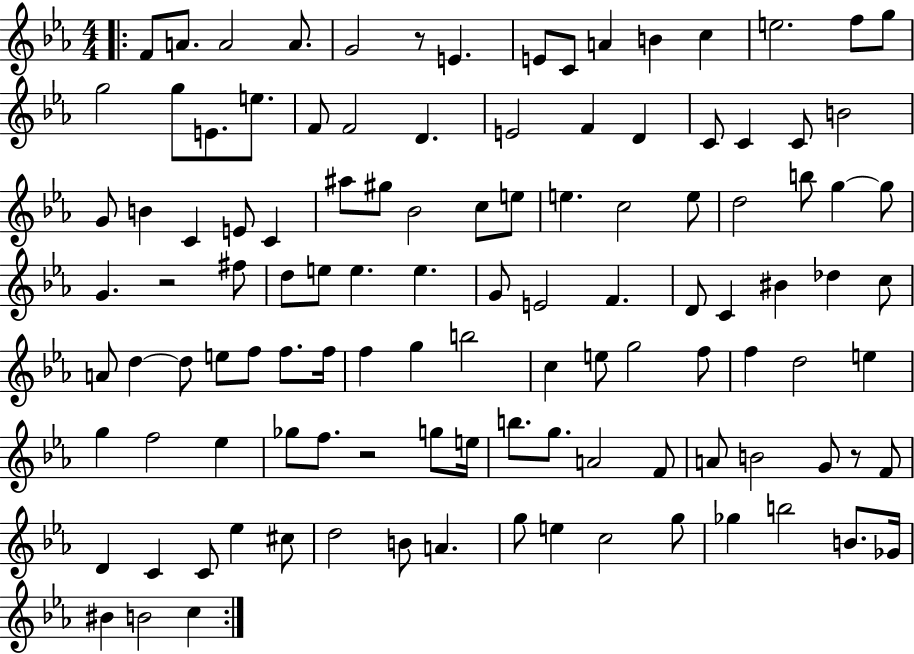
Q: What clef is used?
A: treble